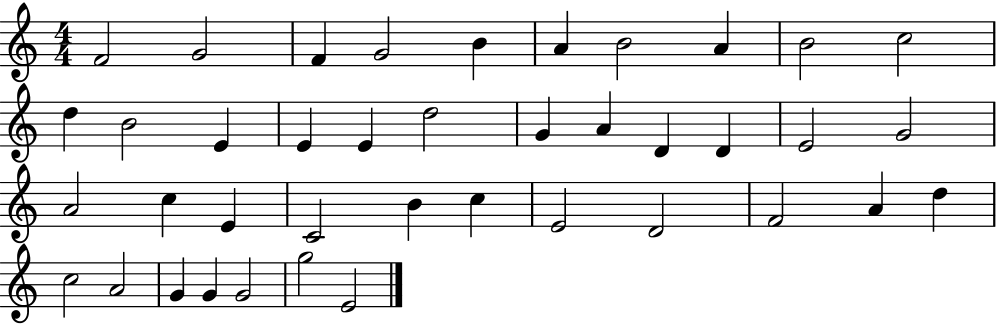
{
  \clef treble
  \numericTimeSignature
  \time 4/4
  \key c \major
  f'2 g'2 | f'4 g'2 b'4 | a'4 b'2 a'4 | b'2 c''2 | \break d''4 b'2 e'4 | e'4 e'4 d''2 | g'4 a'4 d'4 d'4 | e'2 g'2 | \break a'2 c''4 e'4 | c'2 b'4 c''4 | e'2 d'2 | f'2 a'4 d''4 | \break c''2 a'2 | g'4 g'4 g'2 | g''2 e'2 | \bar "|."
}